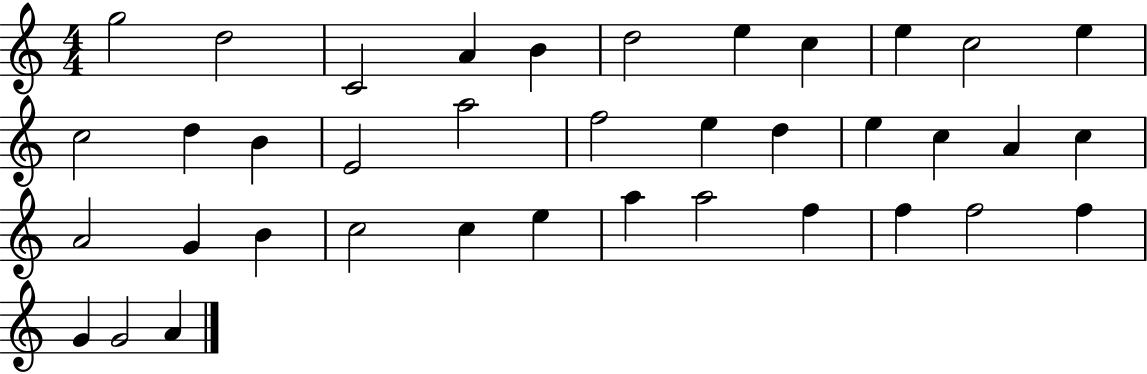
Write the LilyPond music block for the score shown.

{
  \clef treble
  \numericTimeSignature
  \time 4/4
  \key c \major
  g''2 d''2 | c'2 a'4 b'4 | d''2 e''4 c''4 | e''4 c''2 e''4 | \break c''2 d''4 b'4 | e'2 a''2 | f''2 e''4 d''4 | e''4 c''4 a'4 c''4 | \break a'2 g'4 b'4 | c''2 c''4 e''4 | a''4 a''2 f''4 | f''4 f''2 f''4 | \break g'4 g'2 a'4 | \bar "|."
}